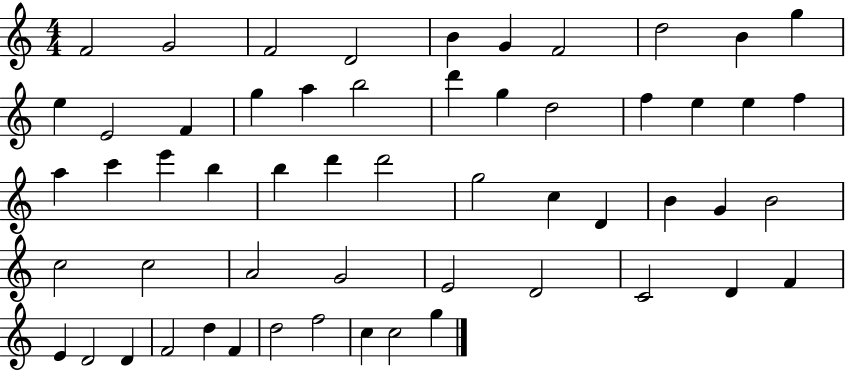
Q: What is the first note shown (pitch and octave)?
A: F4